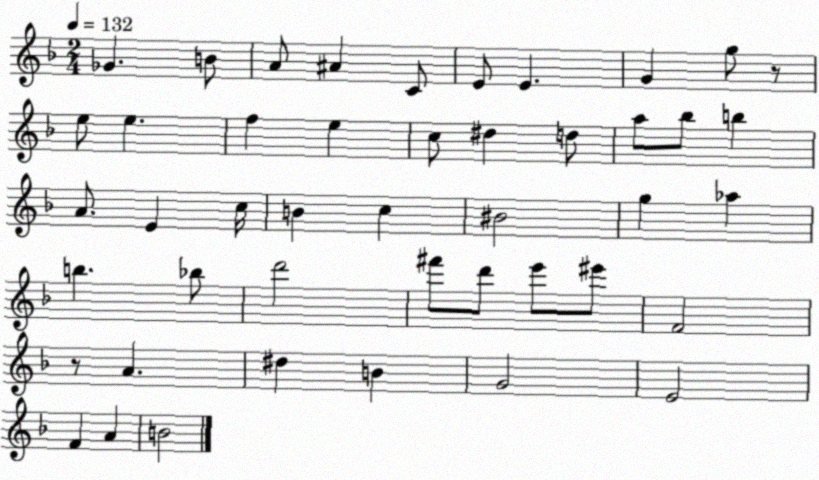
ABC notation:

X:1
T:
M:2/4
L:1/8
Q:1/4=132
K:F
_G3 =B | A ^A2 C | E E3 | G2 g z |
e e3 | f2 e2 | c ^d2 =d | a b =b2 |
A3/2 E2 c/2 | =B2 c2 | ^B4 | g2 _a2 |
=b3 _b | d'4 | ^f' d' e' ^e' | F4 |
z A3 | ^d2 =B2 | G4 | E4 |
F2 A2 | =B4 |]